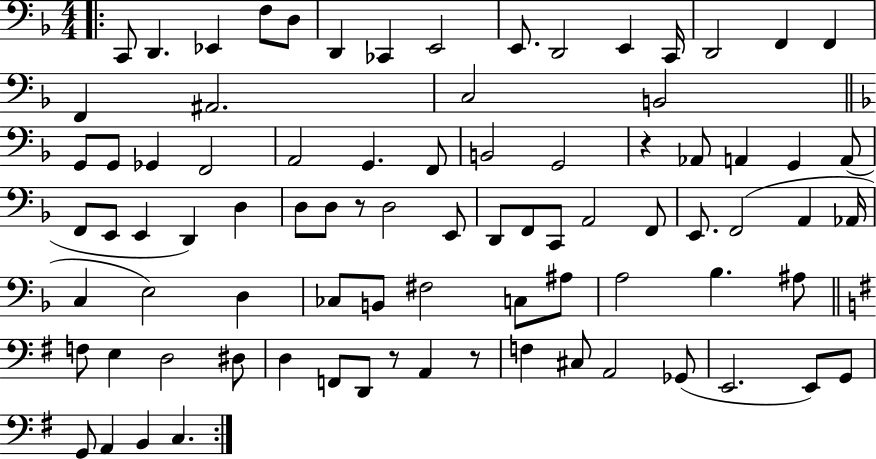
C2/e D2/q. Eb2/q F3/e D3/e D2/q Cb2/q E2/h E2/e. D2/h E2/q C2/s D2/h F2/q F2/q F2/q A#2/h. C3/h B2/h G2/e G2/e Gb2/q F2/h A2/h G2/q. F2/e B2/h G2/h R/q Ab2/e A2/q G2/q A2/e F2/e E2/e E2/q D2/q D3/q D3/e D3/e R/e D3/h E2/e D2/e F2/e C2/e A2/h F2/e E2/e. F2/h A2/q Ab2/s C3/q E3/h D3/q Cb3/e B2/e F#3/h C3/e A#3/e A3/h Bb3/q. A#3/e F3/e E3/q D3/h D#3/e D3/q F2/e D2/e R/e A2/q R/e F3/q C#3/e A2/h Gb2/e E2/h. E2/e G2/e G2/e A2/q B2/q C3/q.